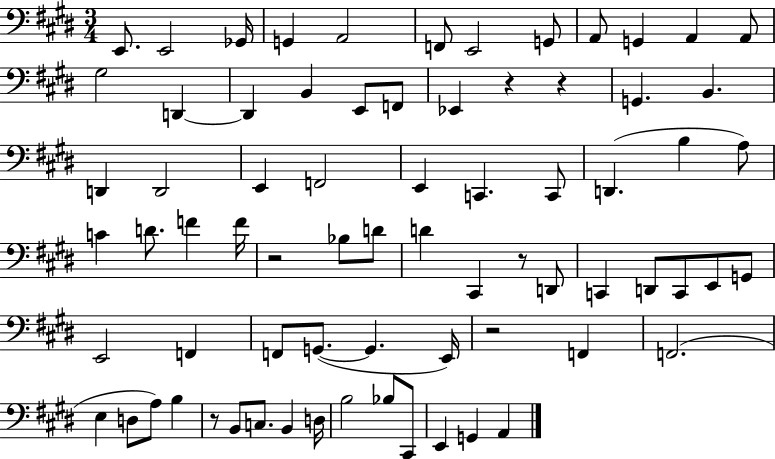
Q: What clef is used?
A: bass